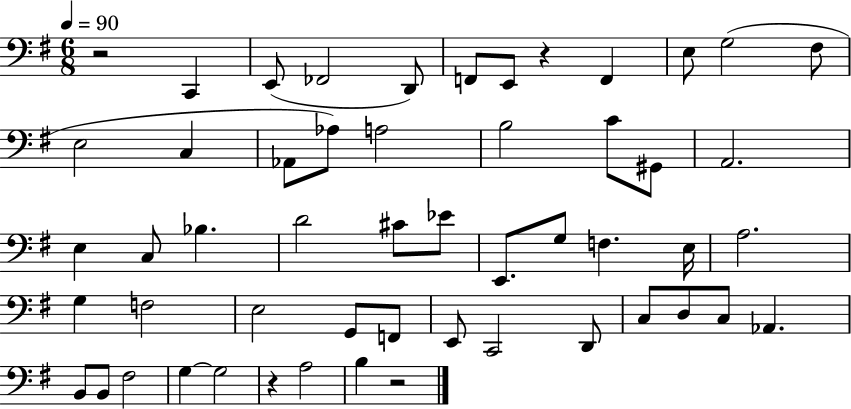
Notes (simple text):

R/h C2/q E2/e Fb2/h D2/e F2/e E2/e R/q F2/q E3/e G3/h F#3/e E3/h C3/q Ab2/e Ab3/e A3/h B3/h C4/e G#2/e A2/h. E3/q C3/e Bb3/q. D4/h C#4/e Eb4/e E2/e. G3/e F3/q. E3/s A3/h. G3/q F3/h E3/h G2/e F2/e E2/e C2/h D2/e C3/e D3/e C3/e Ab2/q. B2/e B2/e F#3/h G3/q G3/h R/q A3/h B3/q R/h